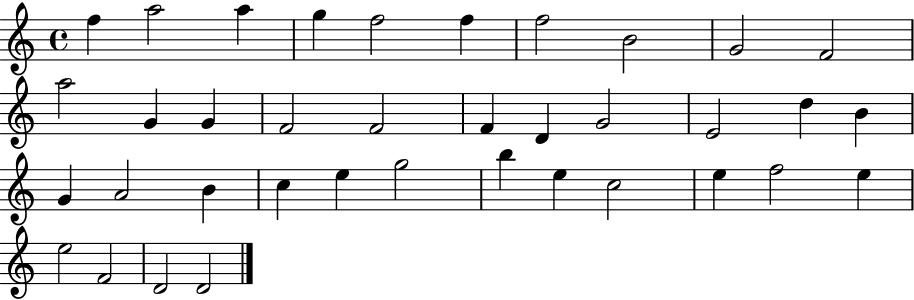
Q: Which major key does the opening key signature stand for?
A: C major